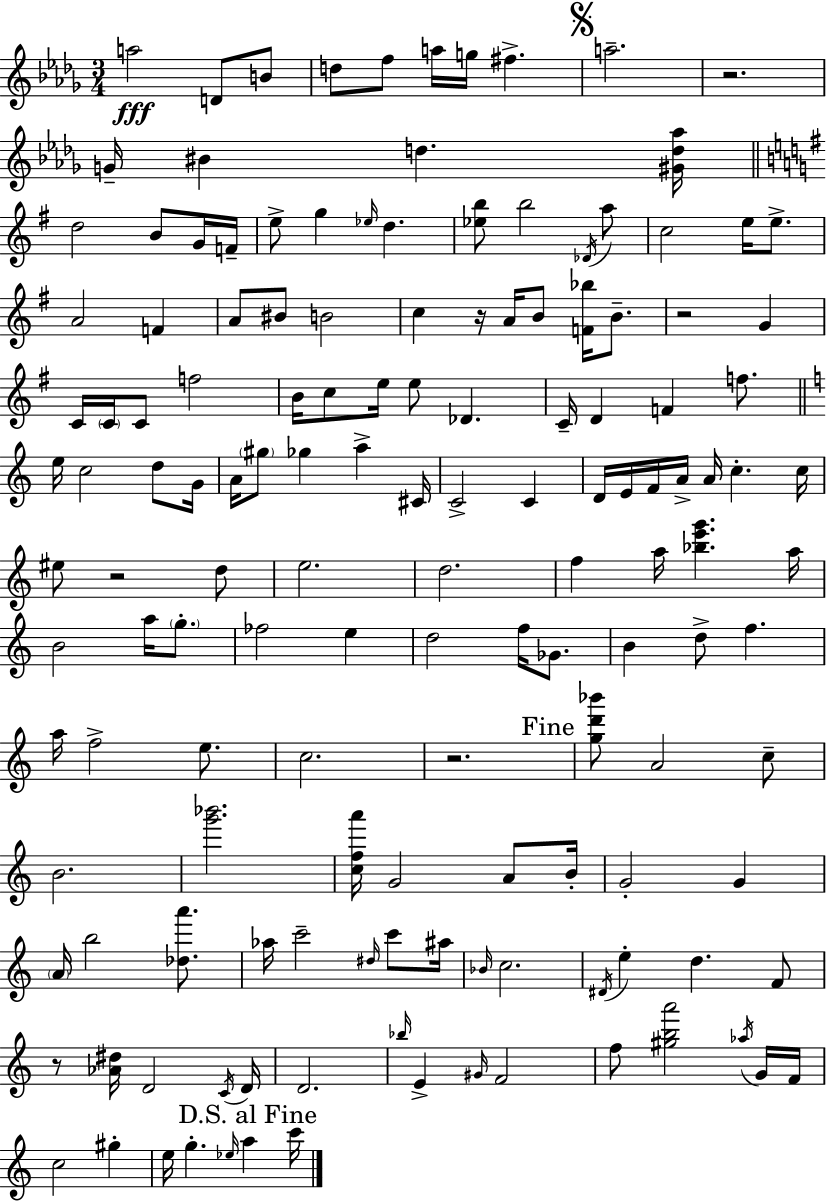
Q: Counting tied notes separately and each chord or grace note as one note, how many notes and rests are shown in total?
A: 145